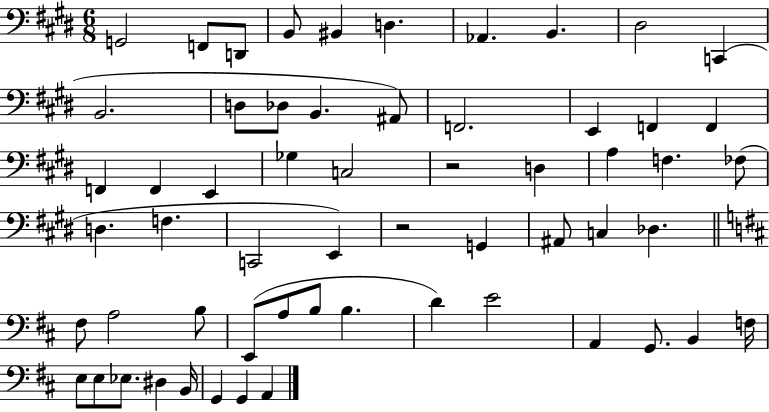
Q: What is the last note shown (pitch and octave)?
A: A2